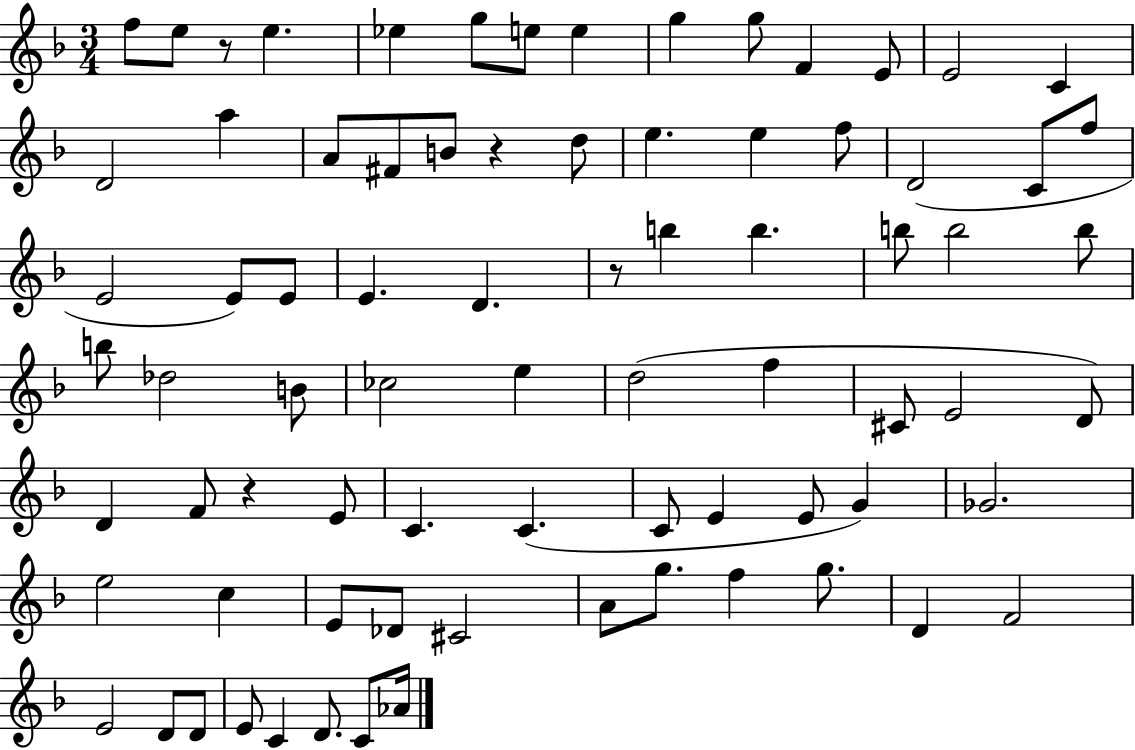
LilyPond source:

{
  \clef treble
  \numericTimeSignature
  \time 3/4
  \key f \major
  f''8 e''8 r8 e''4. | ees''4 g''8 e''8 e''4 | g''4 g''8 f'4 e'8 | e'2 c'4 | \break d'2 a''4 | a'8 fis'8 b'8 r4 d''8 | e''4. e''4 f''8 | d'2( c'8 f''8 | \break e'2 e'8) e'8 | e'4. d'4. | r8 b''4 b''4. | b''8 b''2 b''8 | \break b''8 des''2 b'8 | ces''2 e''4 | d''2( f''4 | cis'8 e'2 d'8) | \break d'4 f'8 r4 e'8 | c'4. c'4.( | c'8 e'4 e'8 g'4) | ges'2. | \break e''2 c''4 | e'8 des'8 cis'2 | a'8 g''8. f''4 g''8. | d'4 f'2 | \break e'2 d'8 d'8 | e'8 c'4 d'8. c'8 aes'16 | \bar "|."
}